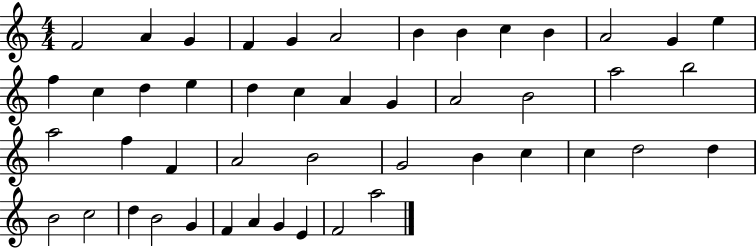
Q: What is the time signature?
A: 4/4